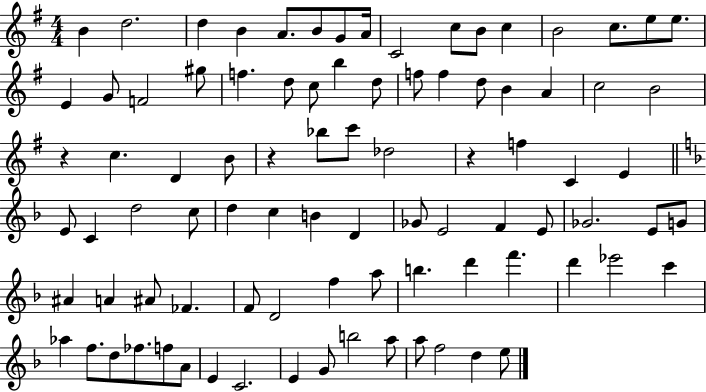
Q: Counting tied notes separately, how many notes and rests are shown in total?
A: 89